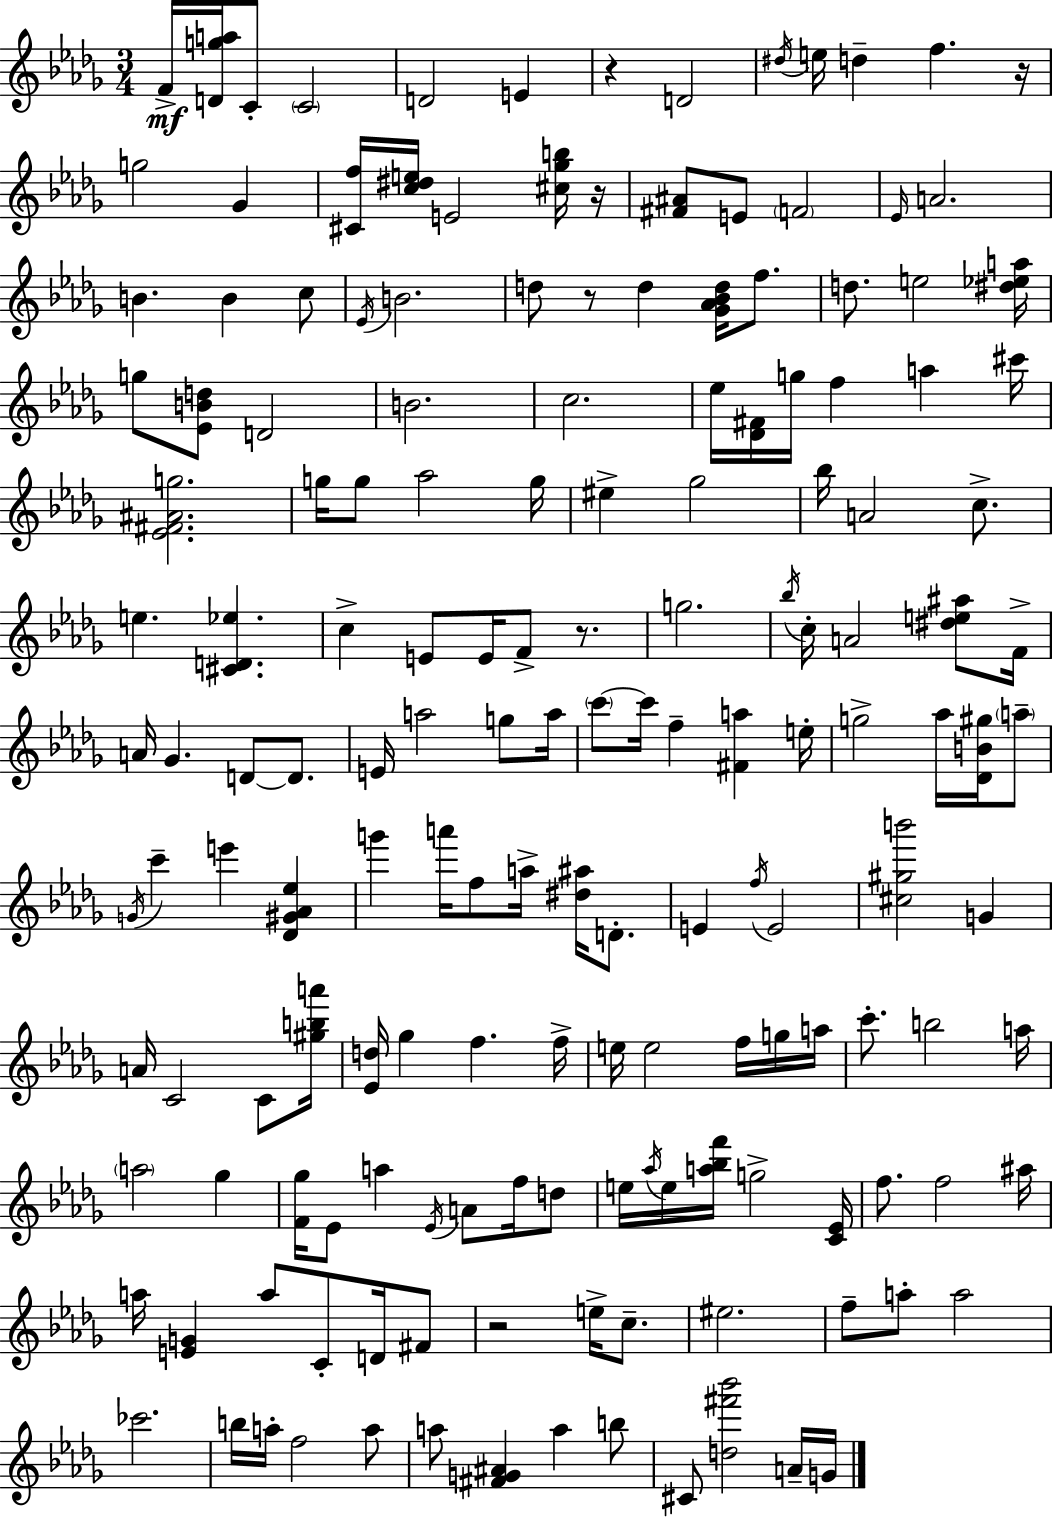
F4/s [D4,G5,A5]/s C4/e C4/h D4/h E4/q R/q D4/h {D#5/s} E5/s D5/q F5/q. R/s G5/h Gb4/q [C#4,F5]/s [C5,D#5,E5]/s E4/h [C#5,Gb5,B5]/s R/s [F#4,A#4]/e E4/e F4/h {Eb4/s} A4/h. B4/q. B4/q C5/e {Eb4/s} B4/h. D5/e R/e D5/q [Gb4,Ab4,Bb4,D5]/s F5/e. D5/e. E5/h [D#5,Eb5,A5]/s G5/e [Eb4,B4,D5]/e D4/h B4/h. C5/h. Eb5/s [Db4,F#4]/s G5/s F5/q A5/q C#6/s [Eb4,F#4,A#4,G5]/h. G5/s G5/e Ab5/h G5/s E#5/q Gb5/h Bb5/s A4/h C5/e. E5/q. [C#4,D4,Eb5]/q. C5/q E4/e E4/s F4/e R/e. G5/h. {Bb5/s} C5/s A4/h [D#5,E5,A#5]/e F4/s A4/s Gb4/q. D4/e D4/e. E4/s A5/h G5/e A5/s C6/e C6/s F5/q [F#4,A5]/q E5/s G5/h Ab5/s [Db4,B4,G#5]/s A5/e {G4/s} C6/q E6/q [Db4,G#4,Ab4,Eb5]/q G6/q A6/s F5/e A5/s [D#5,A#5]/s D4/e. E4/q {F5/s} E4/h [C#5,G#5,B6]/h G4/q A4/s C4/h C4/e [G#5,B5,A6]/s [Eb4,D5]/s Gb5/q F5/q. F5/s E5/s E5/h F5/s G5/s A5/s C6/e. B5/h A5/s A5/h Gb5/q [F4,Gb5]/s Eb4/e A5/q {Eb4/s} A4/e F5/s D5/e E5/s {Ab5/s} E5/s [A5,Bb5,F6]/s G5/h [C4,Eb4]/s F5/e. F5/h A#5/s A5/s [E4,G4]/q A5/e C4/e D4/s F#4/e R/h E5/s C5/e. E#5/h. F5/e A5/e A5/h Cb6/h. B5/s A5/s F5/h A5/e A5/e [F#4,G4,A#4]/q A5/q B5/e C#4/e [D5,F#6,Bb6]/h A4/s G4/s